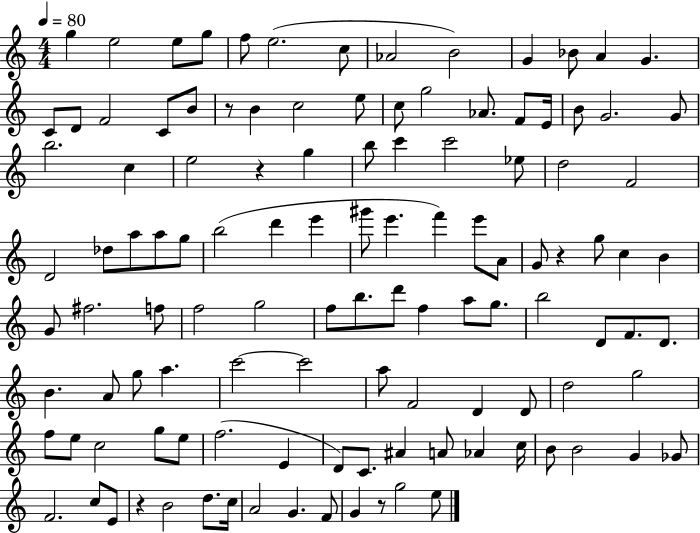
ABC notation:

X:1
T:
M:4/4
L:1/8
Q:1/4=80
K:C
g2 e4 e g | f (e6 c | _A4 B4) | G2 _B A2 G3 |
C D F4 C B | z B2 c4 e | c g4 _A3/2 F E/2 | B G6 G |
b6 c2 | e4 z2 g2 | b c'2 c'4 _e | d4 F4 |
D4 _d a a g | (b4 d'2 e'2 | ^g' e'3 f'2) e' A | G z2 g c2 B2 |
G ^f6 =f | f4 g4 | f b3/2 d' f2 a g3/2 | b4 D F3/2 D3/2 |
B3 A g a3 | c'4- c'4 | a F4 D2 D | d4 g4 |
f e c4 g e | (f6 E2 | D) C3/2 ^A2 =A _A2 c/2 | B B4 G2 _G |
F6 c E | z2 B4 d3/2 c/2 | A4 G3 F | G2 z g4 e |]